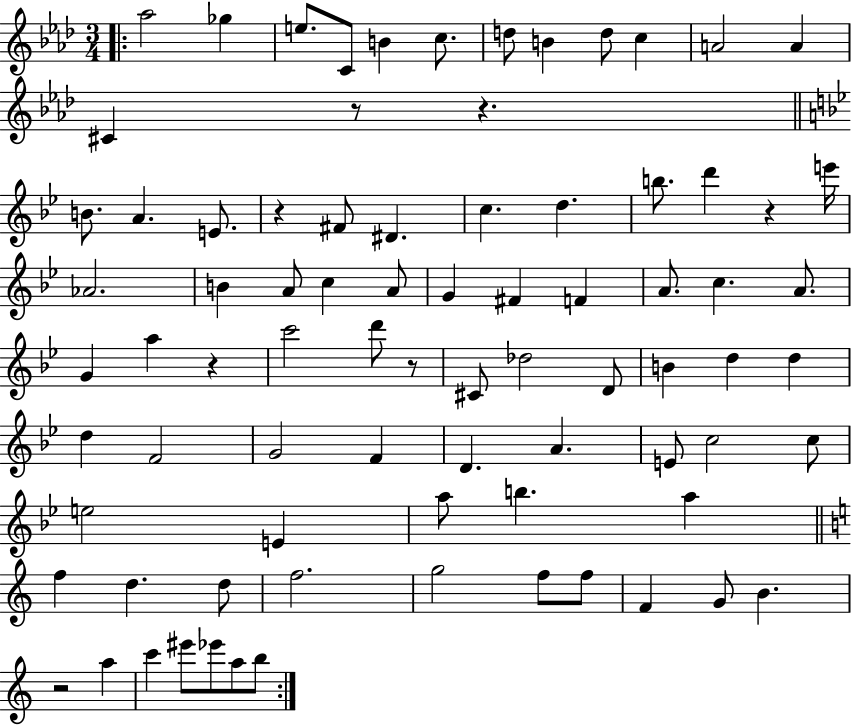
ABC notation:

X:1
T:
M:3/4
L:1/8
K:Ab
|: a4 _g2 | =e3/2 C =B2 c3/2 | =d =B2 =d c2 | =A4 =A2 |
^C2 z z3 ||
K:Bb
=B3/2 A3 =E3/2 | z2 ^F ^D3 | c3 d3 | =b3/2 d'2 z2 =e'/2 |
_A6 | =B2 A c2 A | G2 ^F2 =F2 | A3/2 c3 A3/2 |
G2 a2 z2 | c'4 d' z | ^C _d4 =D | =B2 d2 d2 |
d2 F4 | G4 F2 | D3 A3 | =E c4 c |
=e4 =E2 | a =b3 a2 ||
K:Am
f2 d3 d | f6 | g4 f f | F2 G B3 |
z4 a2 | c'2 ^e' _e' a b :|